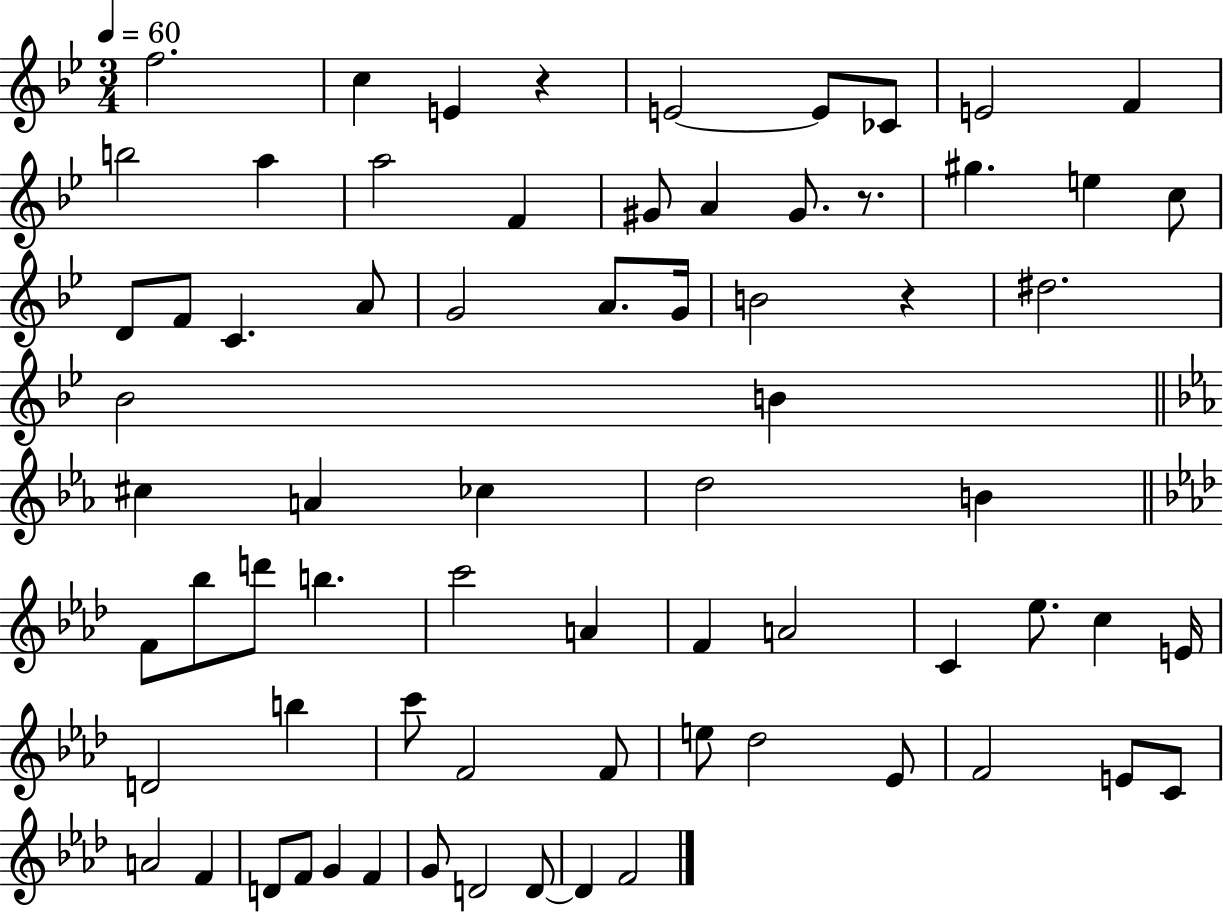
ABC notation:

X:1
T:
M:3/4
L:1/8
Q:1/4=60
K:Bb
f6 | c2 =E2 z2 | =E4- =E _C | =E4 F2 |
=b4 a2 | a4 F2 | ^G A2 ^G3/2 z3/2 | ^g3 =e2 c |
D F C3 A | G4 A3/2 G/2 | =B4 z2 | ^d6 |
B4 =B2 ||
K:Eb
^c2 =A2 _c2 | d4 =B2 ||
K:Ab
F b =d' =b3 | c'4 =A2 | F2 =A4 | C2 e3/2 c2 =E/2 |
=D4 =b2 | c' F4 F | =e d4 _E | F4 =E C |
=A4 F2 | =D F G2 F2 | G =D4 =D- | =D2 F4 |]